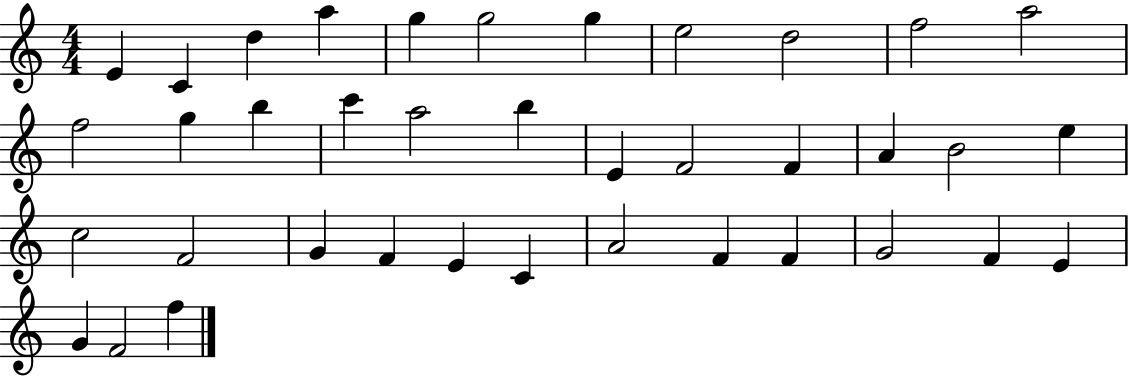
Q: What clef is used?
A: treble